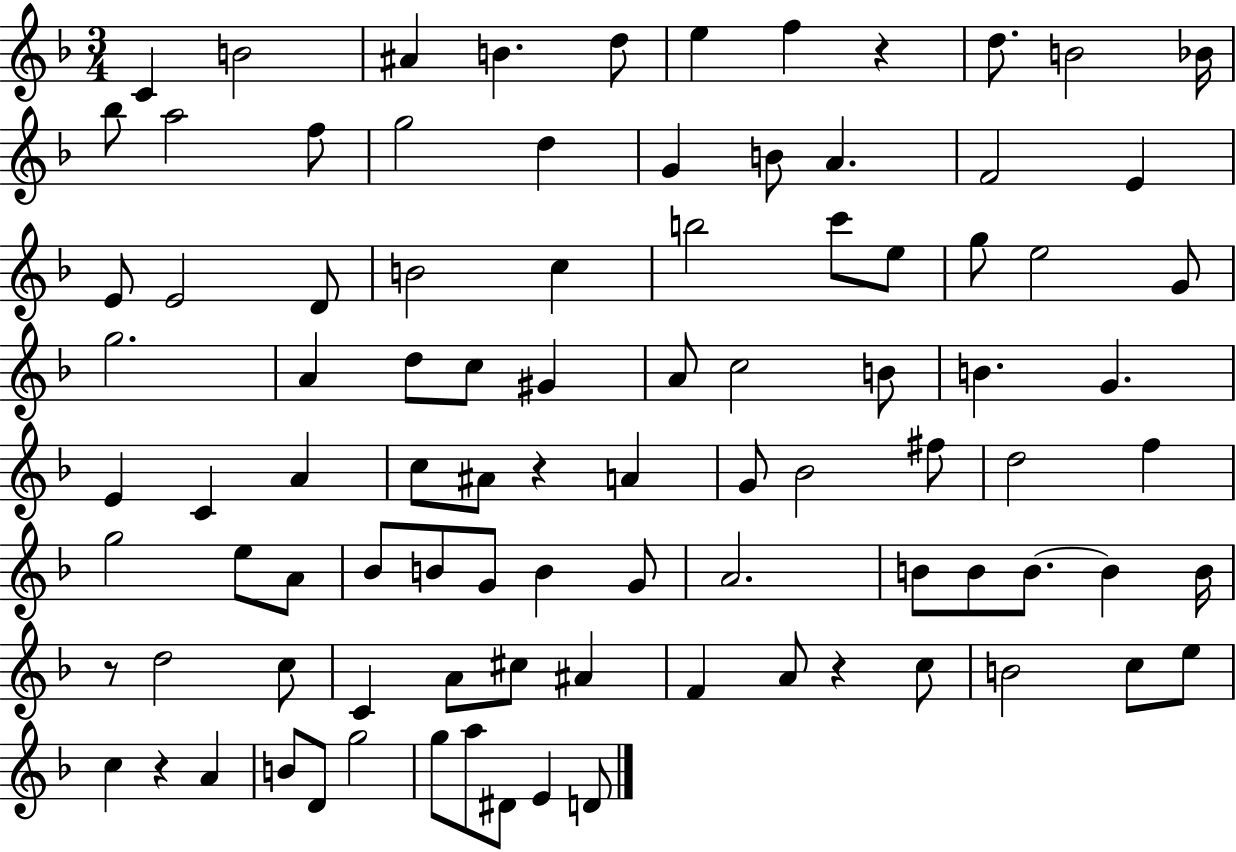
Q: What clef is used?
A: treble